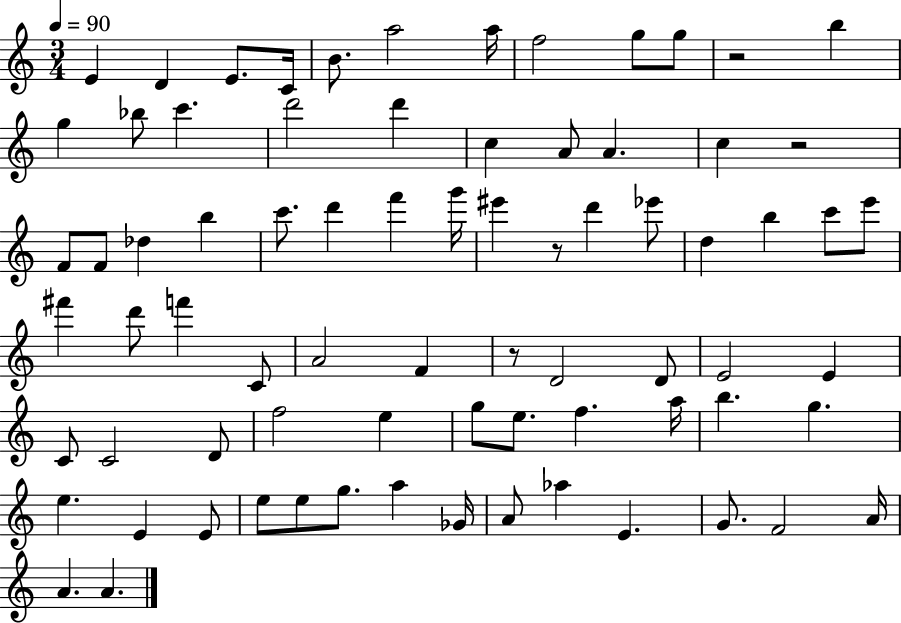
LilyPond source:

{
  \clef treble
  \numericTimeSignature
  \time 3/4
  \key c \major
  \tempo 4 = 90
  e'4 d'4 e'8. c'16 | b'8. a''2 a''16 | f''2 g''8 g''8 | r2 b''4 | \break g''4 bes''8 c'''4. | d'''2 d'''4 | c''4 a'8 a'4. | c''4 r2 | \break f'8 f'8 des''4 b''4 | c'''8. d'''4 f'''4 g'''16 | eis'''4 r8 d'''4 ees'''8 | d''4 b''4 c'''8 e'''8 | \break fis'''4 d'''8 f'''4 c'8 | a'2 f'4 | r8 d'2 d'8 | e'2 e'4 | \break c'8 c'2 d'8 | f''2 e''4 | g''8 e''8. f''4. a''16 | b''4. g''4. | \break e''4. e'4 e'8 | e''8 e''8 g''8. a''4 ges'16 | a'8 aes''4 e'4. | g'8. f'2 a'16 | \break a'4. a'4. | \bar "|."
}